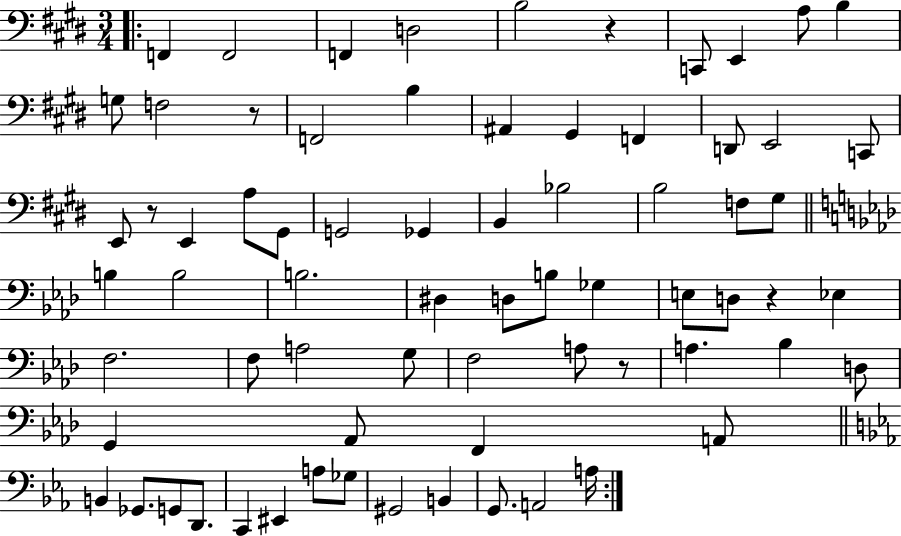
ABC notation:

X:1
T:
M:3/4
L:1/8
K:E clef=bass
|: =F,,2 =F,,4 | =F,,2 =D,4 | B,4 z2 | =C,, E,,2 A, B,2 |
=G, =F,4 z | =F,,4 B,2 | ^A,,2 G,,2 =F,,2 | =D,, E,,4 =C,, |
E,, z E,,2 A, G,, | =G,,4 _G,,2 | B,,2 _B,4 | B,4 =F, G, ||
K:Ab clef=bass
=B,2 =B,4 | =B,6 | ^D,2 =D, =B, _G,2 | =E, =D, z2 _E,2 |
F,6 | F, =A,4 G, | F,4 =A, z | =A,3 B,2 =D, |
G,,2 A,, F,,2 =A,, ||
K:Cm clef=bass
=B,,2 _G,,3/2 =G,, D,,3/2 | C,,2 ^E,,2 =A, _G, | ^G,,4 =B,,2 | G,,3/2 =A,,4 =A,/2 :|